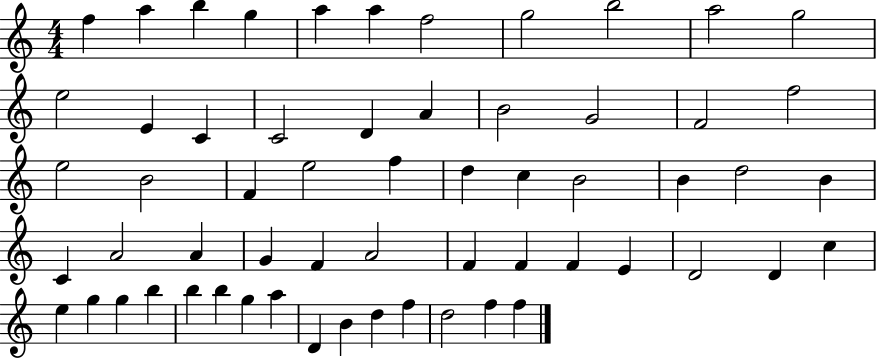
F5/q A5/q B5/q G5/q A5/q A5/q F5/h G5/h B5/h A5/h G5/h E5/h E4/q C4/q C4/h D4/q A4/q B4/h G4/h F4/h F5/h E5/h B4/h F4/q E5/h F5/q D5/q C5/q B4/h B4/q D5/h B4/q C4/q A4/h A4/q G4/q F4/q A4/h F4/q F4/q F4/q E4/q D4/h D4/q C5/q E5/q G5/q G5/q B5/q B5/q B5/q G5/q A5/q D4/q B4/q D5/q F5/q D5/h F5/q F5/q